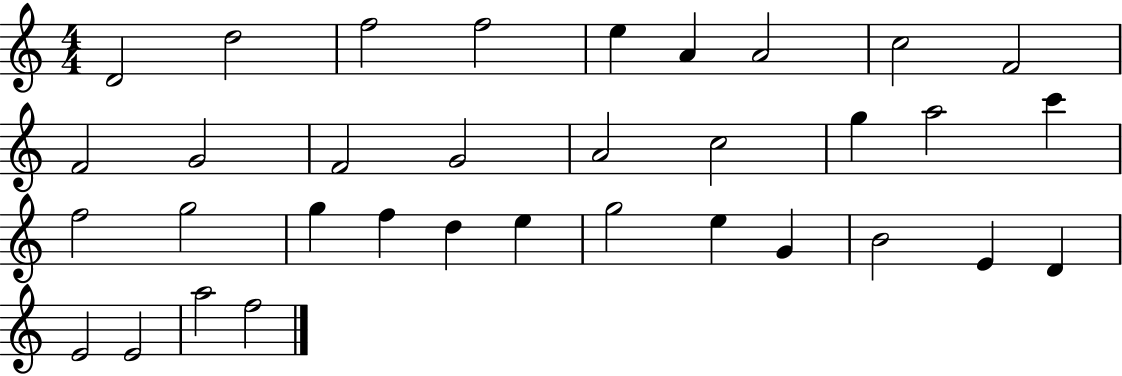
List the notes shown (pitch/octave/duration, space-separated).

D4/h D5/h F5/h F5/h E5/q A4/q A4/h C5/h F4/h F4/h G4/h F4/h G4/h A4/h C5/h G5/q A5/h C6/q F5/h G5/h G5/q F5/q D5/q E5/q G5/h E5/q G4/q B4/h E4/q D4/q E4/h E4/h A5/h F5/h